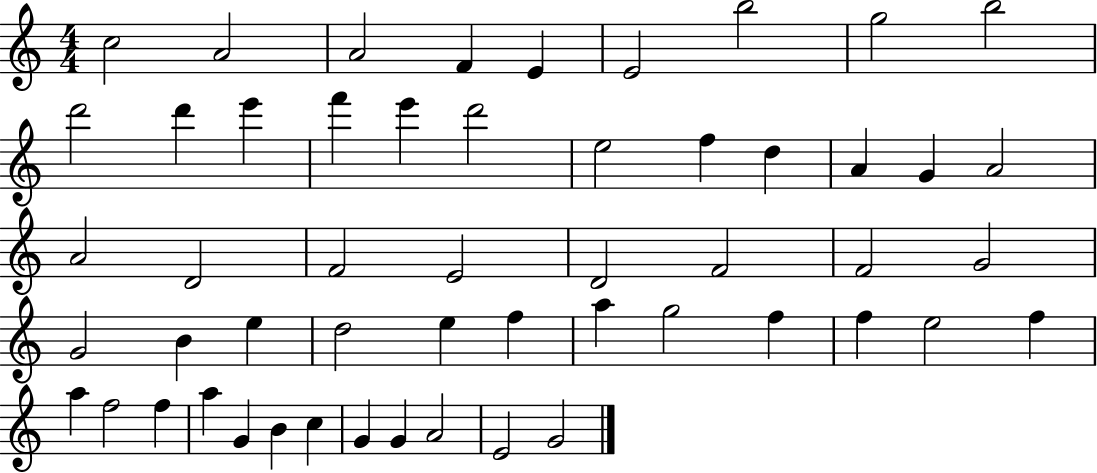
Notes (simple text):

C5/h A4/h A4/h F4/q E4/q E4/h B5/h G5/h B5/h D6/h D6/q E6/q F6/q E6/q D6/h E5/h F5/q D5/q A4/q G4/q A4/h A4/h D4/h F4/h E4/h D4/h F4/h F4/h G4/h G4/h B4/q E5/q D5/h E5/q F5/q A5/q G5/h F5/q F5/q E5/h F5/q A5/q F5/h F5/q A5/q G4/q B4/q C5/q G4/q G4/q A4/h E4/h G4/h